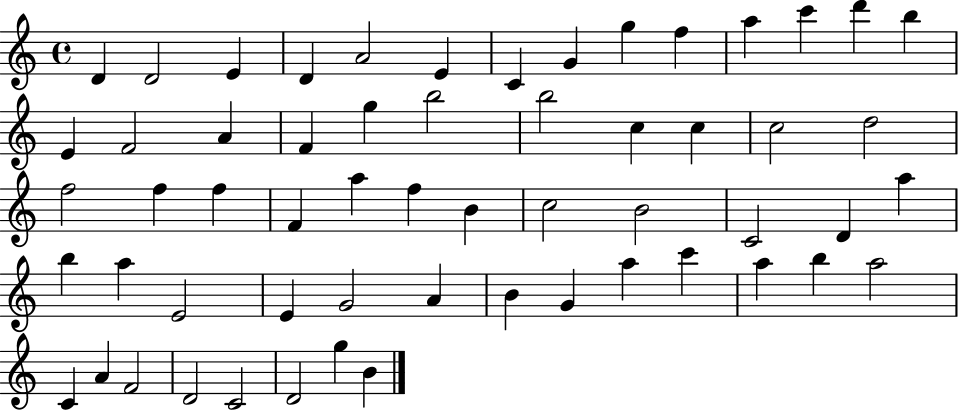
{
  \clef treble
  \time 4/4
  \defaultTimeSignature
  \key c \major
  d'4 d'2 e'4 | d'4 a'2 e'4 | c'4 g'4 g''4 f''4 | a''4 c'''4 d'''4 b''4 | \break e'4 f'2 a'4 | f'4 g''4 b''2 | b''2 c''4 c''4 | c''2 d''2 | \break f''2 f''4 f''4 | f'4 a''4 f''4 b'4 | c''2 b'2 | c'2 d'4 a''4 | \break b''4 a''4 e'2 | e'4 g'2 a'4 | b'4 g'4 a''4 c'''4 | a''4 b''4 a''2 | \break c'4 a'4 f'2 | d'2 c'2 | d'2 g''4 b'4 | \bar "|."
}